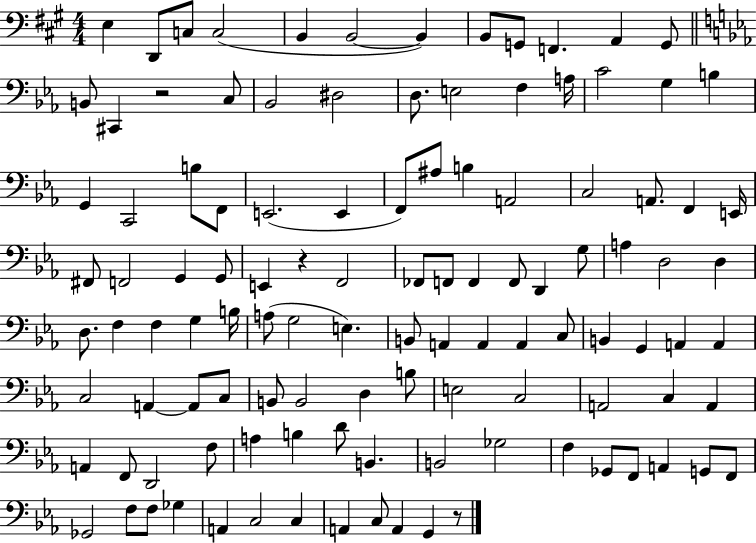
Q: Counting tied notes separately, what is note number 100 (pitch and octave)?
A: Gb2